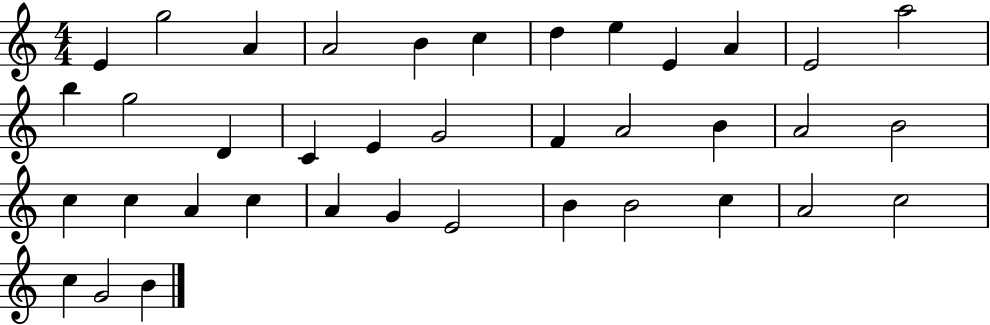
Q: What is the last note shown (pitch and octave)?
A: B4